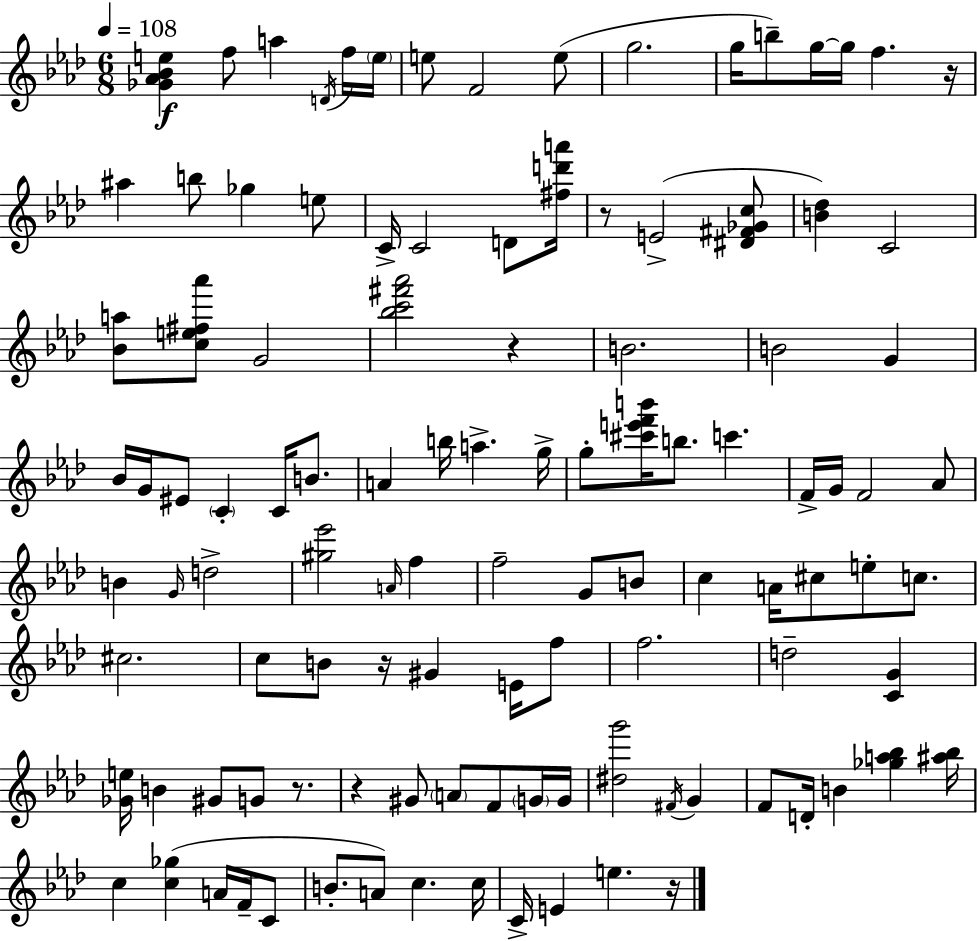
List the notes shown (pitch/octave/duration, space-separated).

[Gb4,Ab4,Bb4,E5]/q F5/e A5/q {D4/s} F5/s E5/s E5/e F4/h E5/e G5/h. G5/s B5/e G5/s G5/s F5/q. R/s A#5/q B5/e Gb5/q E5/e C4/s C4/h D4/e [F#5,D6,A6]/s R/e E4/h [D#4,F#4,Gb4,C5]/e [B4,Db5]/q C4/h [Bb4,A5]/e [C5,E5,F#5,Ab6]/e G4/h [Bb5,C6,F#6,Ab6]/h R/q B4/h. B4/h G4/q Bb4/s G4/s E#4/e C4/q C4/s B4/e. A4/q B5/s A5/q. G5/s G5/e [C#6,E6,F6,B6]/s B5/e. C6/q. F4/s G4/s F4/h Ab4/e B4/q {G4/s} D5/h [G#5,Eb6]/h {A4/s} F5/q F5/h G4/e B4/e C5/q A4/s C#5/e E5/e C5/e. C#5/h. C5/e B4/e R/s G#4/q E4/s F5/e F5/h. D5/h [C4,G4]/q [Gb4,E5]/s B4/q G#4/e G4/e R/e. R/q G#4/e A4/e F4/e G4/s G4/s [D#5,G6]/h {F#4/s} G4/q F4/e D4/s B4/q [Gb5,A5,Bb5]/q [A#5,Bb5]/s C5/q [C5,Gb5]/q A4/s F4/s C4/e B4/e. A4/e C5/q. C5/s C4/s E4/q E5/q. R/s